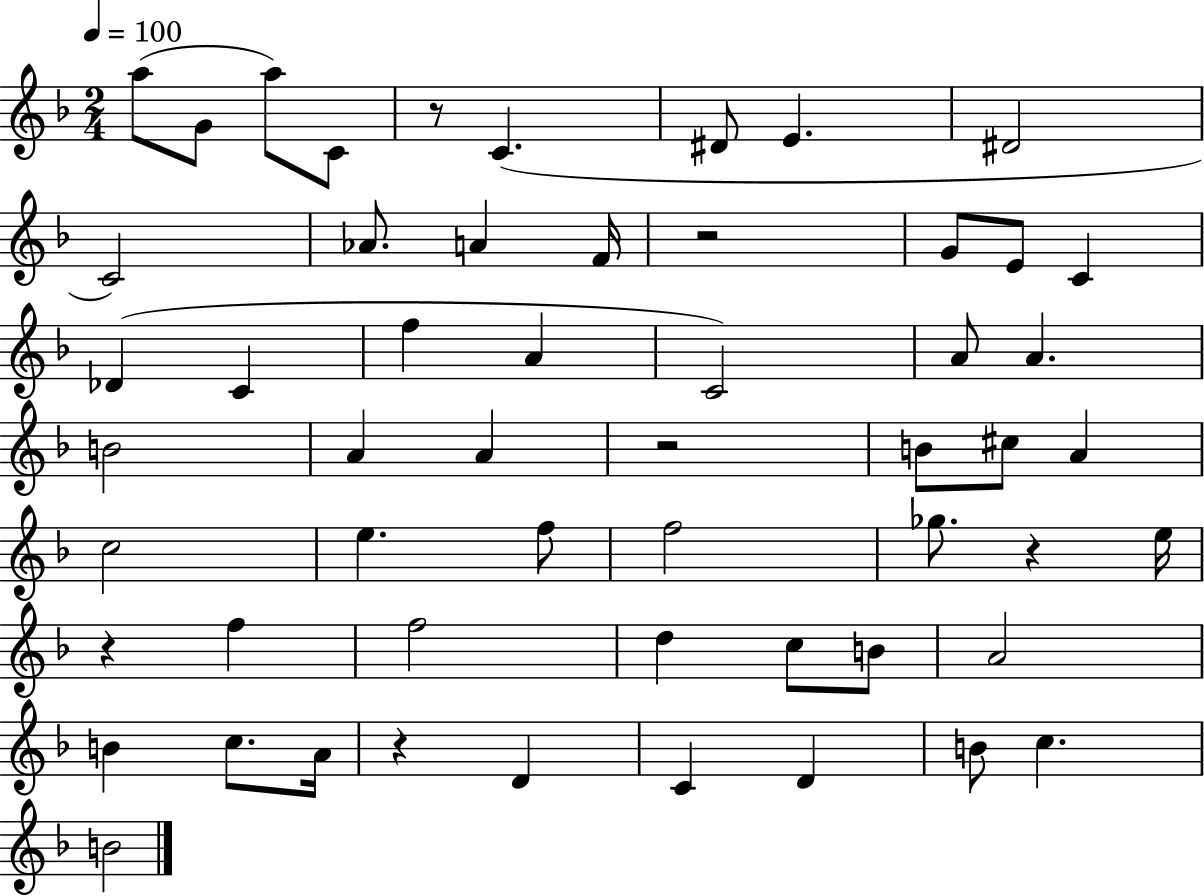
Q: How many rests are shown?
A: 6